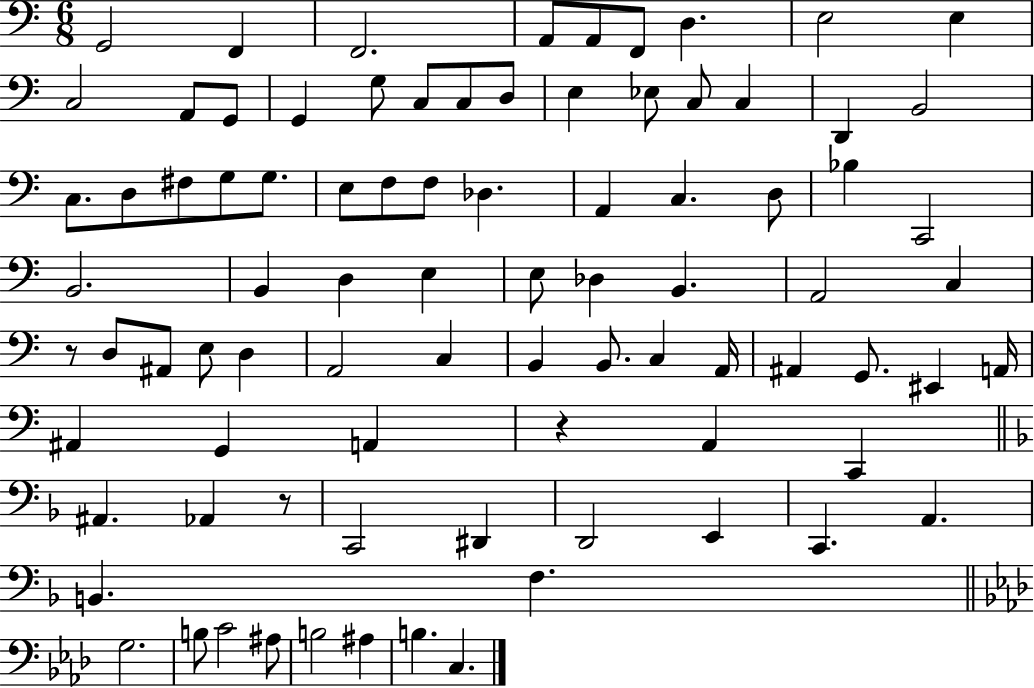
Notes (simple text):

G2/h F2/q F2/h. A2/e A2/e F2/e D3/q. E3/h E3/q C3/h A2/e G2/e G2/q G3/e C3/e C3/e D3/e E3/q Eb3/e C3/e C3/q D2/q B2/h C3/e. D3/e F#3/e G3/e G3/e. E3/e F3/e F3/e Db3/q. A2/q C3/q. D3/e Bb3/q C2/h B2/h. B2/q D3/q E3/q E3/e Db3/q B2/q. A2/h C3/q R/e D3/e A#2/e E3/e D3/q A2/h C3/q B2/q B2/e. C3/q A2/s A#2/q G2/e. E#2/q A2/s A#2/q G2/q A2/q R/q A2/q C2/q A#2/q. Ab2/q R/e C2/h D#2/q D2/h E2/q C2/q. A2/q. B2/q. F3/q. G3/h. B3/e C4/h A#3/e B3/h A#3/q B3/q. C3/q.